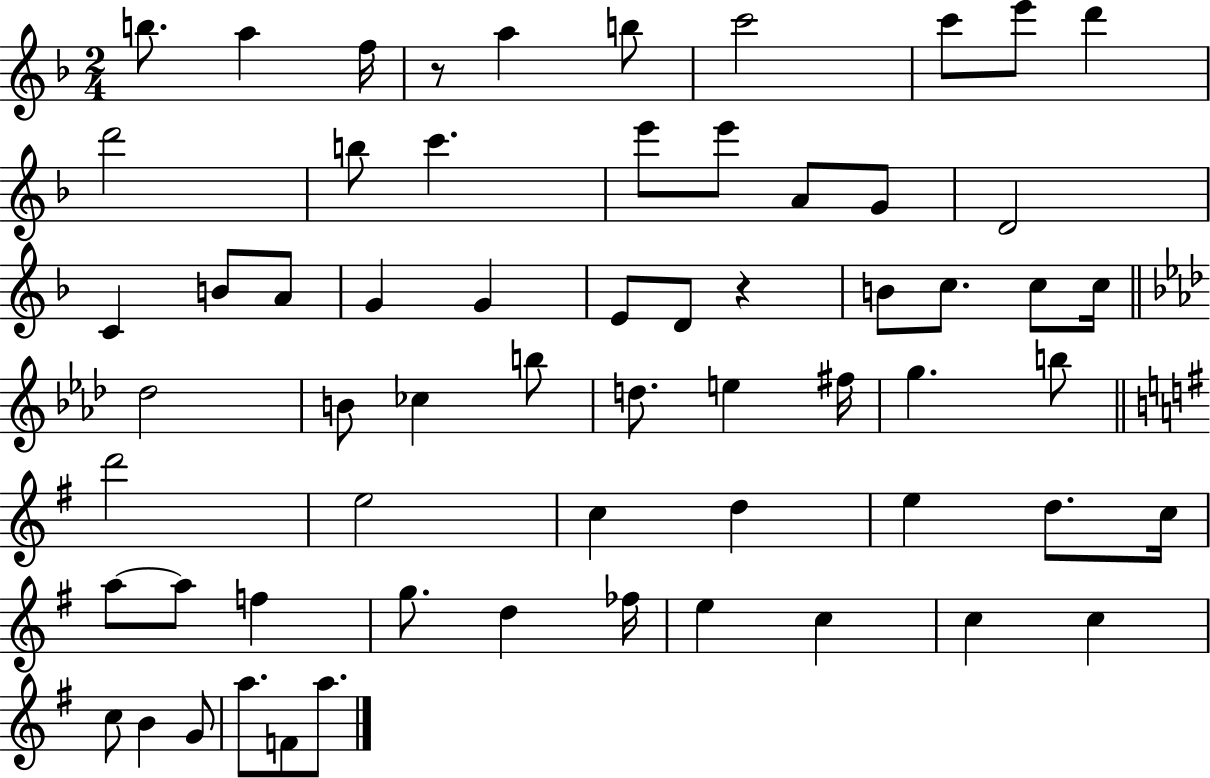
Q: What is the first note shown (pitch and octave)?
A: B5